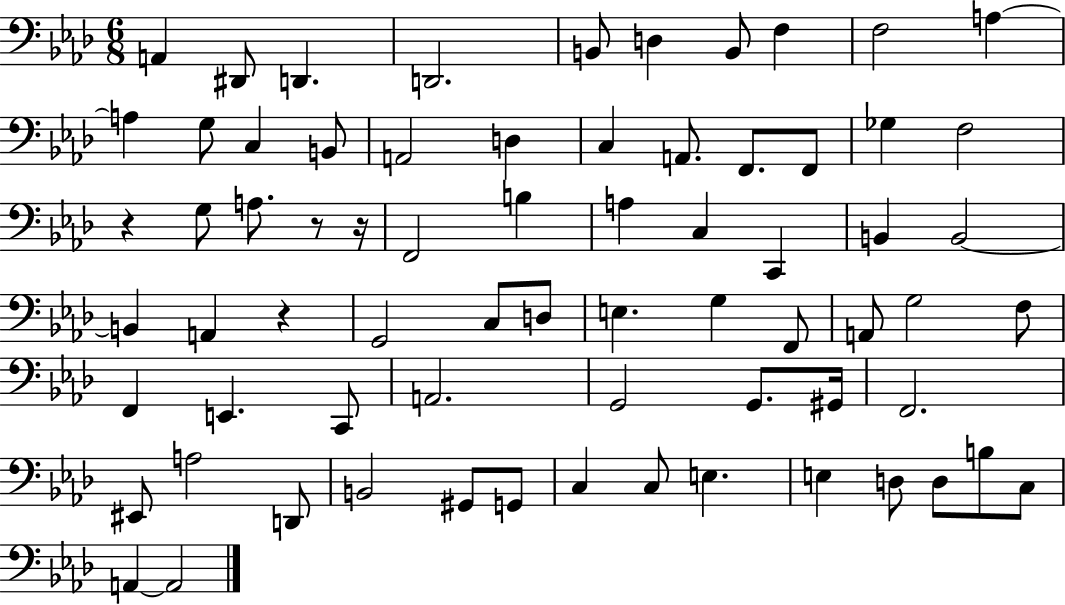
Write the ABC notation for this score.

X:1
T:
M:6/8
L:1/8
K:Ab clef=bass
=A,,2 ^D,, =D,,3 | =D,,6 | =B,, =D,2 =B,, F,2 | F,4 =A,2- |
=A,2 G, C,2 =B,, | =A,,4 =D,2 | C,2 =A,,3/2 F,,3/2 F,, | _G,2 F,4 |
z2 G, =A,3/2 z z/2 | F,,4 =B,2 | =A,2 C,2 C,,2 | =B,,2 =B,,4- |
=B,,2 =A,,2 z2 | G,,4 C, =D, | =E,3 G,2 F,, | =A,, G,4 F, |
F,,2 =E,,3 C,, | =A,,6 | G,,4 G,,3/2 ^G,,/2 | F,,6 |
^E,, =A,4 =D,, | =B,,4 ^G,, =G,, | C,2 C, =E,3 | =E,2 =D, =D, =B, C, |
=A,,2- =A,,4 |]